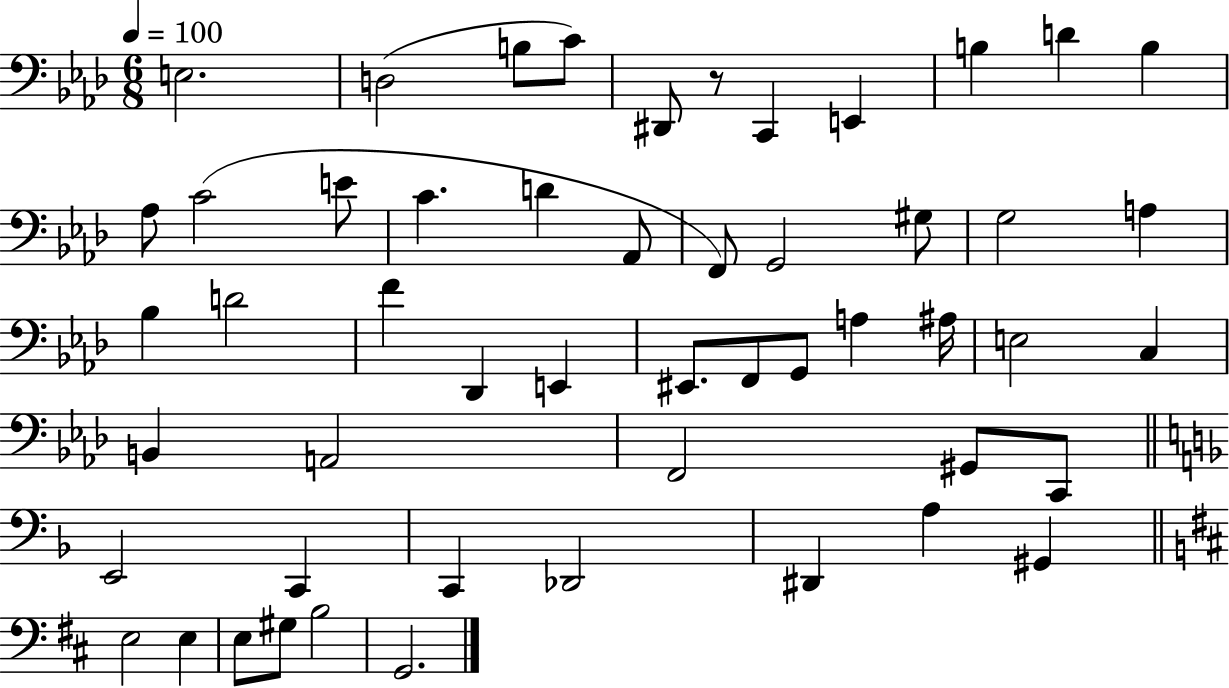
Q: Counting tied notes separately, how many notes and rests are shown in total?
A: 52